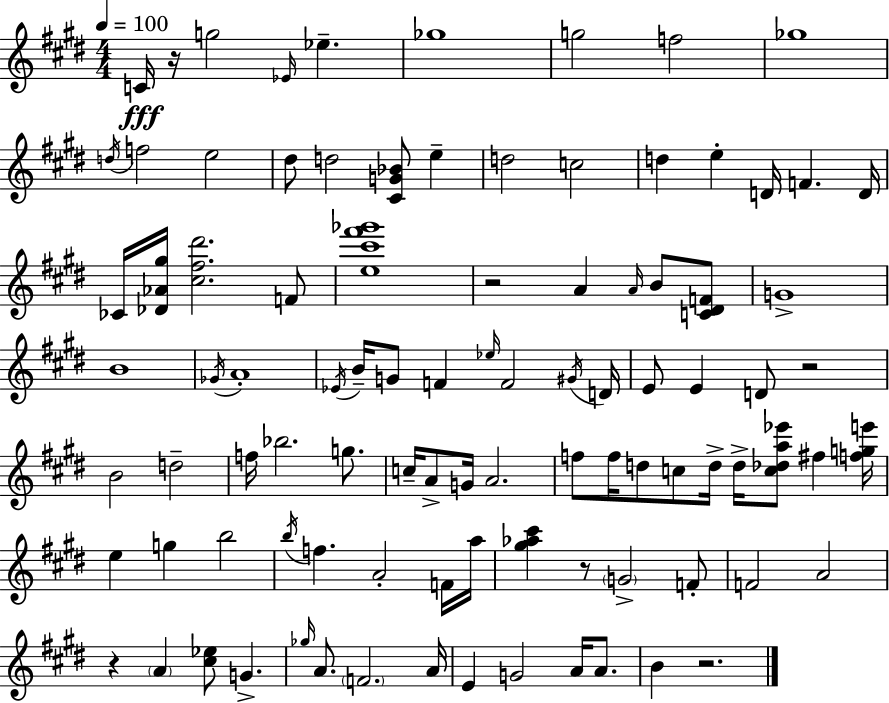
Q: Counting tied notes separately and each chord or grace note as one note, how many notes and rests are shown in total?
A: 95